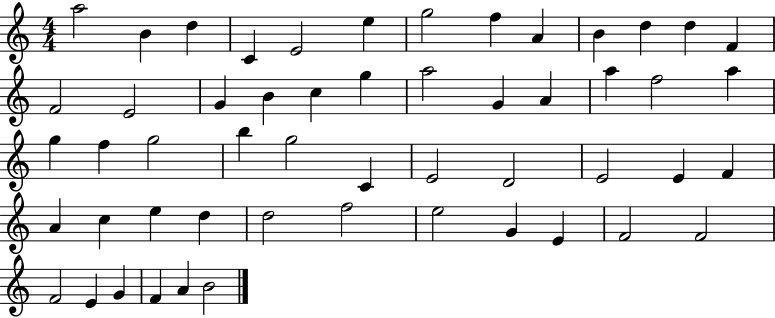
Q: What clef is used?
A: treble